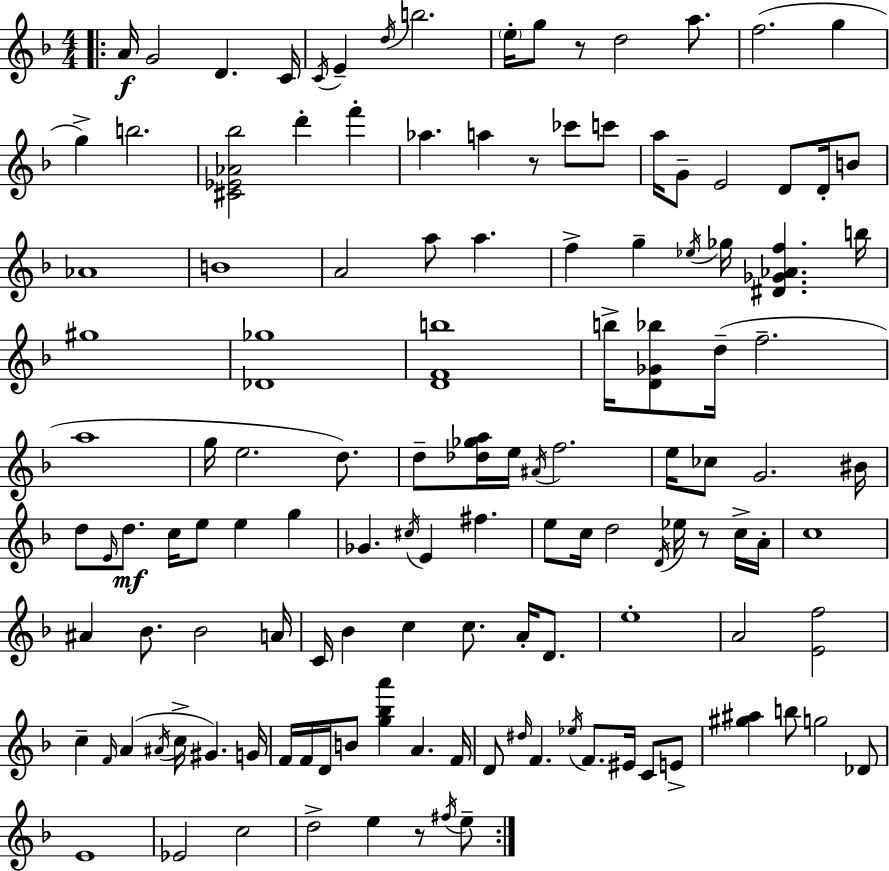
X:1
T:
M:4/4
L:1/8
K:F
|: !f!A/2 G4 D3 C/2 | {/C/2} !tenuto!E2 {/d/2} =b6 | .e/2 g z d4 a3/2 | (f6 g2 |
!accent!g2) =b6 | [^C_E_Ab]4 .d'2 .f'2 | _a3 =a2 z _c' =c' | a/2 !tenuto!G E4 D .D/2 =B |
_A8 | =B8 | A4 a a3 | !accent!f2 !tenuto!g2 {/_e/2} _g/2 [^D_G_Af]3 =b/2 |
^g8 | [_D_g]8 | [DF=b]8 | !accent!=b/2 [D_G_b] (!tenuto!d/2 !tenuto!f6 |
a8 | g/2 e6 d3/2) | !tenuto!d [_d_ga]/2 e/2 {/^A/2} f6 | e/2 _c G6 ^B/2 |
d {E/2} !mf!d3/2 c/2 e e2 g2 | _G3 {/^c/2} E2 ^f3 | e c/2 d4 {/D/2} _e/2 z !accent!c/2 .A/2 | c8 |
^A2 B3/2 B4 =A/2 | C/2 B2 c2 c3/2 .A/2 D3/2 | .e8 | A4 [Ef]4 |
!tenuto!c2 {F/2} (A2 {/^A/2} !accent!c/2 ^G3) =G/2 | F/2 F/2 D/2 =B [g_ba']2 A3 F/2 | D {^d/2} F3 {/_e/2} F3/2 ^E/2 C !accent!=E | [^g^a]2 =b =g4 _D |
E8 | _E4 c4 | !accent!d4 e2 z {/^f/2} !tenuto!e :|